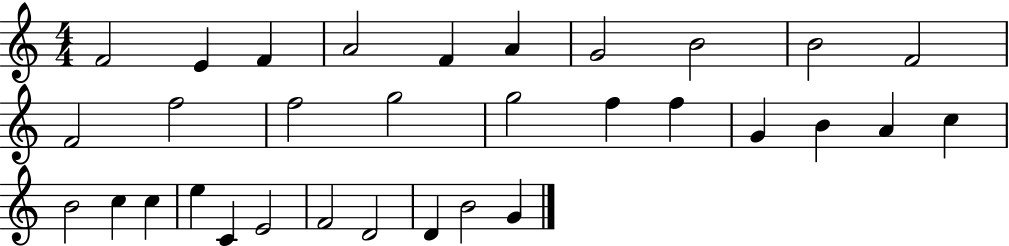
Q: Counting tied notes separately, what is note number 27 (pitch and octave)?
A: E4